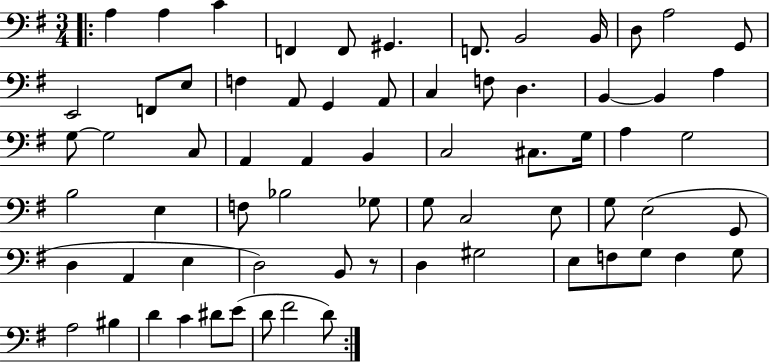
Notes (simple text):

A3/q A3/q C4/q F2/q F2/e G#2/q. F2/e. B2/h B2/s D3/e A3/h G2/e E2/h F2/e E3/e F3/q A2/e G2/q A2/e C3/q F3/e D3/q. B2/q B2/q A3/q G3/e G3/h C3/e A2/q A2/q B2/q C3/h C#3/e. G3/s A3/q G3/h B3/h E3/q F3/e Bb3/h Gb3/e G3/e C3/h E3/e G3/e E3/h G2/e D3/q A2/q E3/q D3/h B2/e R/e D3/q G#3/h E3/e F3/e G3/e F3/q G3/e A3/h B#3/q D4/q C4/q D#4/e E4/e D4/e F#4/h D4/e